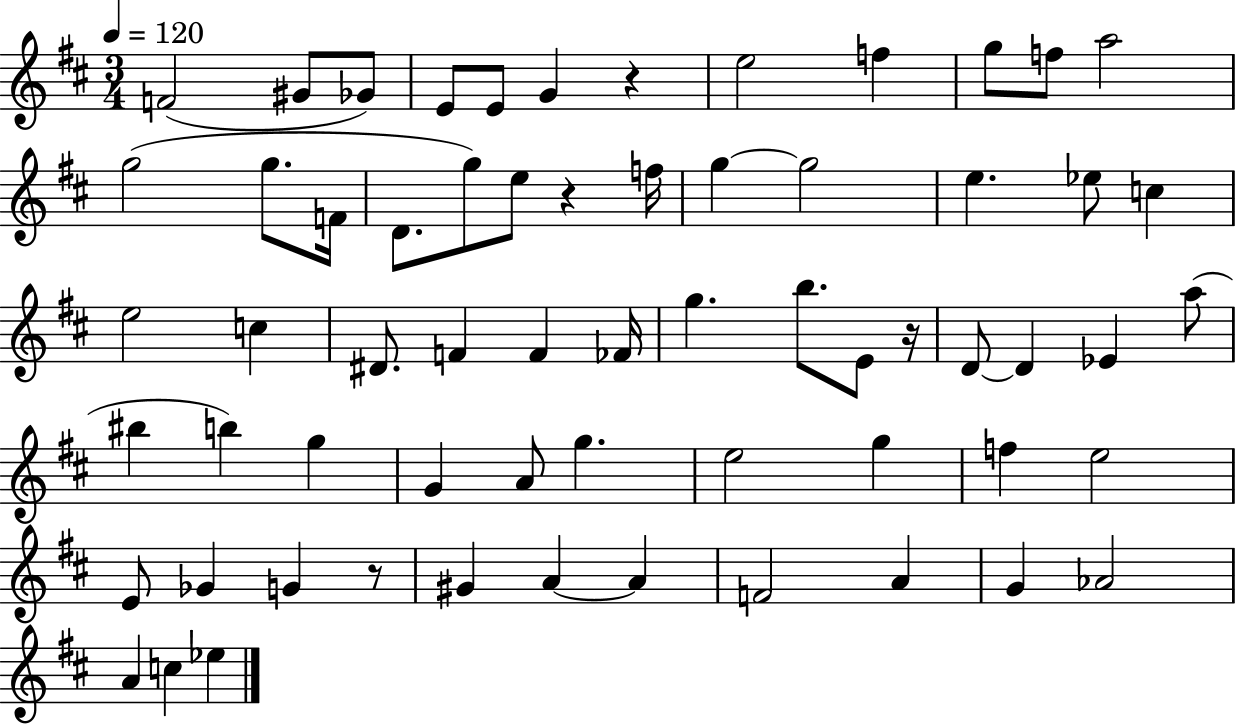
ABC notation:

X:1
T:
M:3/4
L:1/8
Q:1/4=120
K:D
(=F4 ^G _G) | E E G2 z2 | e4 =f2 | g =f a4 |
(g4 g3/2 =F/2 | D3/2 g) e z2 =f/2 | g2- g4 | e3 _e =c2 |
e4 =c2 | ^D3/2 =F2 =F2 _F/2 | g3 b3/2 E z/2 | D- D2 _E2 (a |
^b2 =b2) g2 | G2 A g3 | e4 g2 | =f2 e4 |
E _G2 =G2 z | ^G2 A2- A2 | =F4 A2 | G2 _A4 |
A2 =c2 _e2 |]